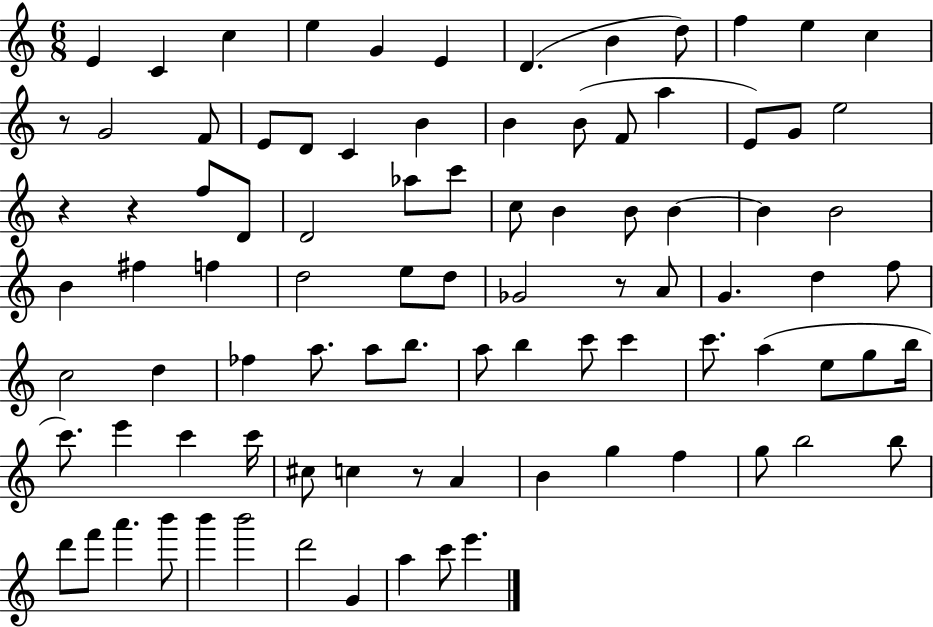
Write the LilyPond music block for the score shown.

{
  \clef treble
  \numericTimeSignature
  \time 6/8
  \key c \major
  e'4 c'4 c''4 | e''4 g'4 e'4 | d'4.( b'4 d''8) | f''4 e''4 c''4 | \break r8 g'2 f'8 | e'8 d'8 c'4 b'4 | b'4 b'8( f'8 a''4 | e'8) g'8 e''2 | \break r4 r4 f''8 d'8 | d'2 aes''8 c'''8 | c''8 b'4 b'8 b'4~ | b'4 b'2 | \break b'4 fis''4 f''4 | d''2 e''8 d''8 | ges'2 r8 a'8 | g'4. d''4 f''8 | \break c''2 d''4 | fes''4 a''8. a''8 b''8. | a''8 b''4 c'''8 c'''4 | c'''8. a''4( e''8 g''8 b''16 | \break c'''8.) e'''4 c'''4 c'''16 | cis''8 c''4 r8 a'4 | b'4 g''4 f''4 | g''8 b''2 b''8 | \break d'''8 f'''8 a'''4. b'''8 | b'''4 b'''2 | d'''2 g'4 | a''4 c'''8 e'''4. | \break \bar "|."
}